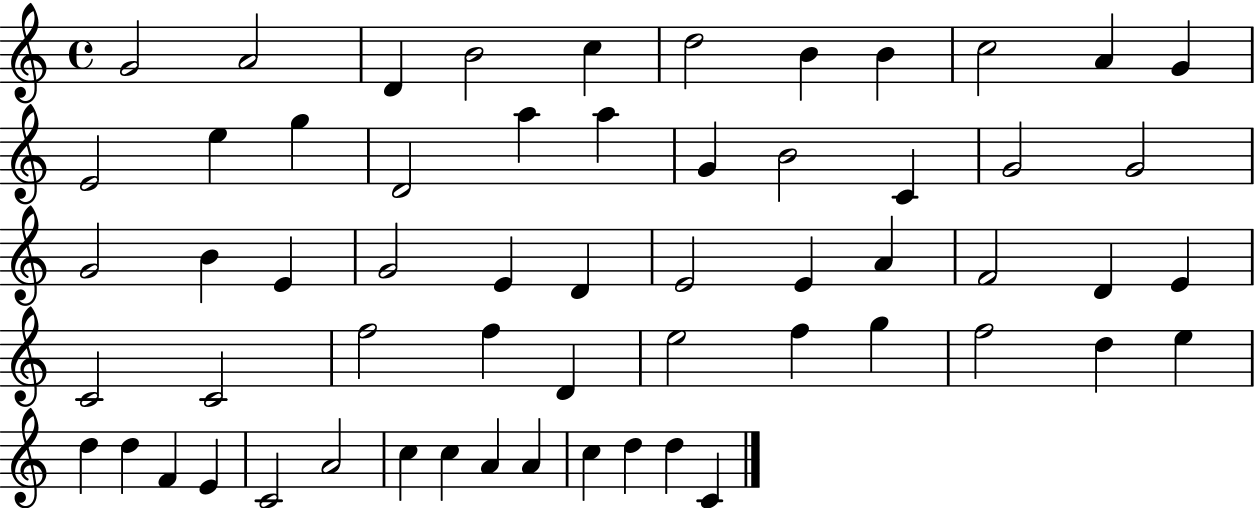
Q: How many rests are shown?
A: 0